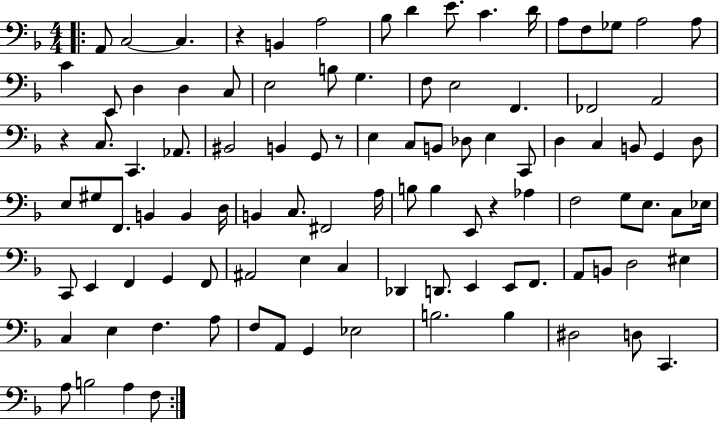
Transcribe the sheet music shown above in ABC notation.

X:1
T:
M:4/4
L:1/8
K:F clef=bass
|: A,, C,4- C,3 | z2 =B,,2 A,4 | B, D2 E3/2 C3 D/2 | A, F, _G, A,4 A, |
C2 E,, D,2 D,2 C, | E,4 =B, G,3 | F, E,4 F,,3 | _F,,4 A,,4 |
z2 C,3/2 C,,3 _A,,3/2 | ^B,,4 =B,,2 G,, z | E,2 C, =B,, _D, E,2 C,, | D,2 C,2 =B,, G,,2 D, |
E, ^G, F,,3/2 =B,,2 =B,,2 D,/2 | =B,,2 C,3/2 ^F,,4 A,/2 | =B, =B,2 E,, z2 _A,2 | F,4 G, E,3/2 C, _E,/2 |
C,, E,,2 F,,2 G,,2 F,, | ^A,,4 E,2 C,2 | _D,,2 =D,,3/2 E,,2 E,, F,,3/2 | A,, =B,, D,4 ^E,2 |
C,2 E,2 F,3 A, | F, A,, G,,2 _E,4 | =B,6 =B,2 | ^D,4 =D, C,,3 |
A, =B,4 A,2 F, :|